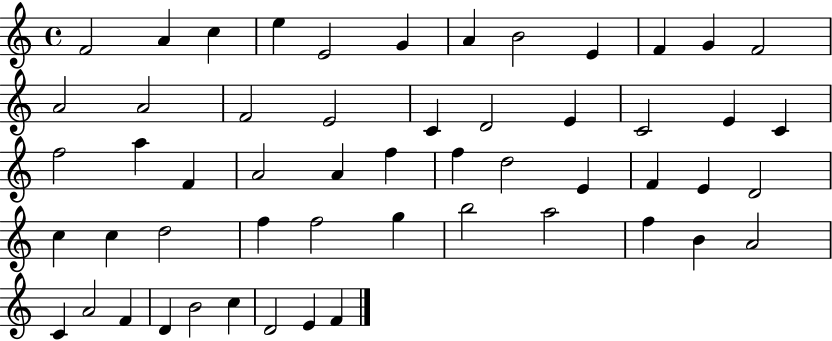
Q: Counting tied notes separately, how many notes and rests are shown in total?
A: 54